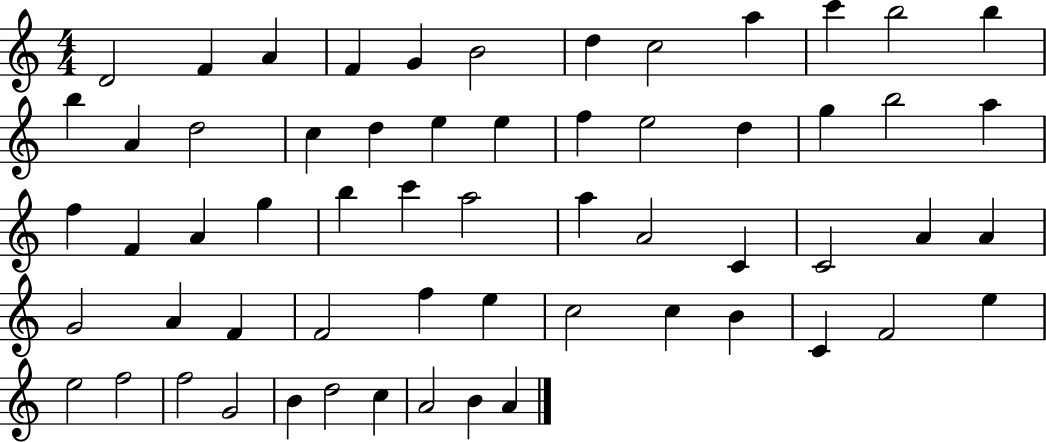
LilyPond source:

{
  \clef treble
  \numericTimeSignature
  \time 4/4
  \key c \major
  d'2 f'4 a'4 | f'4 g'4 b'2 | d''4 c''2 a''4 | c'''4 b''2 b''4 | \break b''4 a'4 d''2 | c''4 d''4 e''4 e''4 | f''4 e''2 d''4 | g''4 b''2 a''4 | \break f''4 f'4 a'4 g''4 | b''4 c'''4 a''2 | a''4 a'2 c'4 | c'2 a'4 a'4 | \break g'2 a'4 f'4 | f'2 f''4 e''4 | c''2 c''4 b'4 | c'4 f'2 e''4 | \break e''2 f''2 | f''2 g'2 | b'4 d''2 c''4 | a'2 b'4 a'4 | \break \bar "|."
}